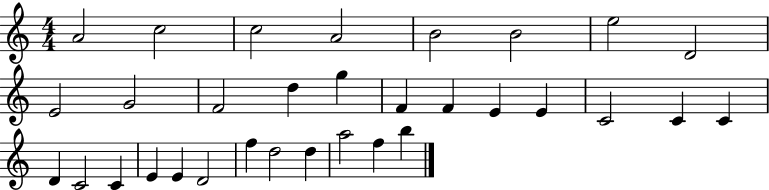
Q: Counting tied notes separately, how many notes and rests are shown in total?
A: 32